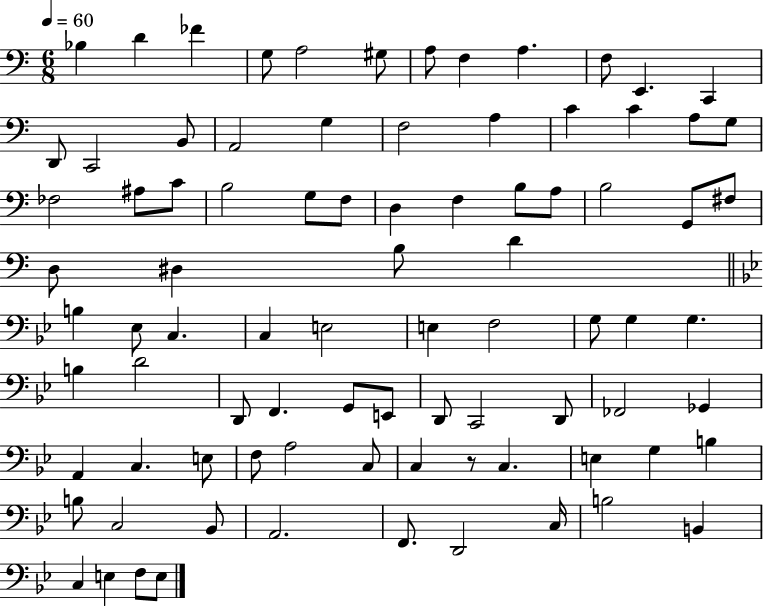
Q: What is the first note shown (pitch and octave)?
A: Bb3